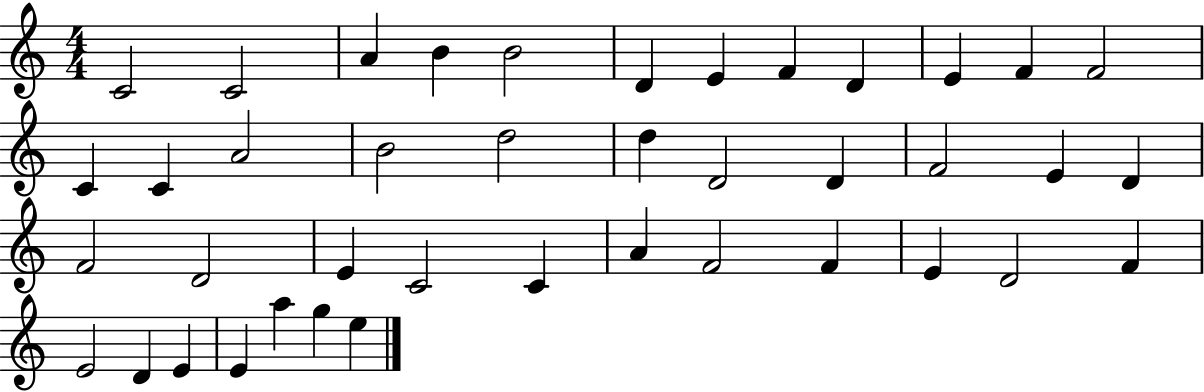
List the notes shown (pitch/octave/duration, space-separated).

C4/h C4/h A4/q B4/q B4/h D4/q E4/q F4/q D4/q E4/q F4/q F4/h C4/q C4/q A4/h B4/h D5/h D5/q D4/h D4/q F4/h E4/q D4/q F4/h D4/h E4/q C4/h C4/q A4/q F4/h F4/q E4/q D4/h F4/q E4/h D4/q E4/q E4/q A5/q G5/q E5/q